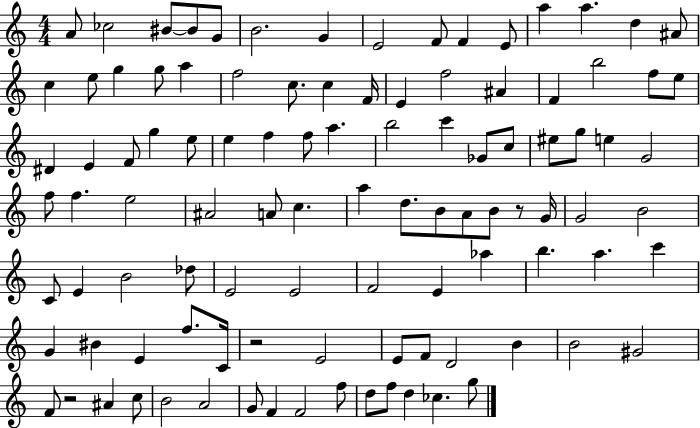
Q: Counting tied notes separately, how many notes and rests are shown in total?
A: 103